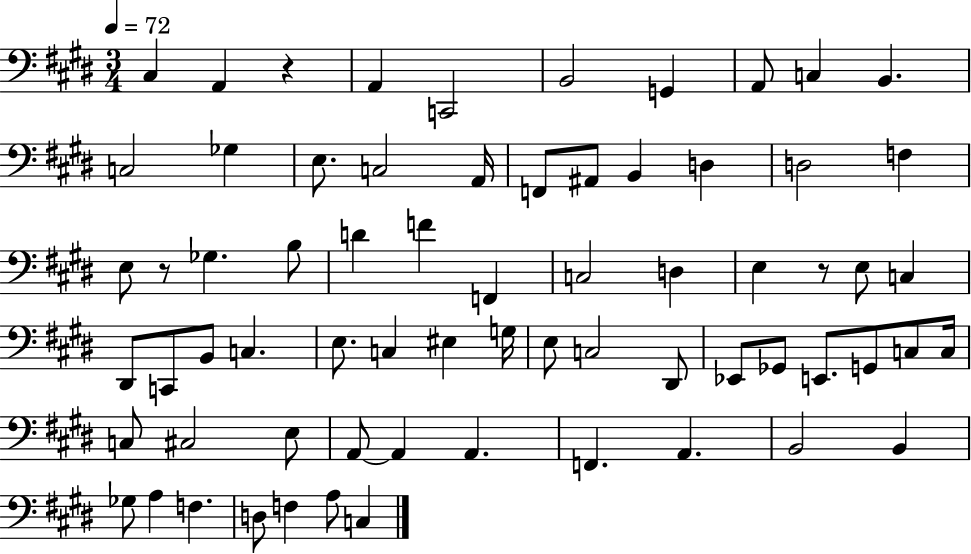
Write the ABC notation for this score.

X:1
T:
M:3/4
L:1/8
Q:1/4=72
K:E clef=bass
C,2 A,,2 z2 | A,,2 =C,,4 | B,,4 =G,,2 | A,, =C,2 B,,3 |
=C,4 _G,2 | E,3/2 =C,4 A,,/2 | =F,, ^A,, B,,2 =D,2 | =D,4 =F,2 |
E, z _G,3 B, | =D2 =F2 =F,,2 | =C,4 =D,2 | E,2 z E, =C,2 |
D,, =C,, B,, =C,3 | E,3/2 =C,2 ^E,2 =G,/2 | E, =C,4 D,, | _E,, _G,, =E,,3/2 =G,, =C, =C,/2 |
=C, ^C,4 E, | A,,- A,,2 A,,3 | =F,,3 A,,3 | B,,4 B,,2 |
_G, A,2 =F,3 | =D, =F,2 A, =C,2 |]